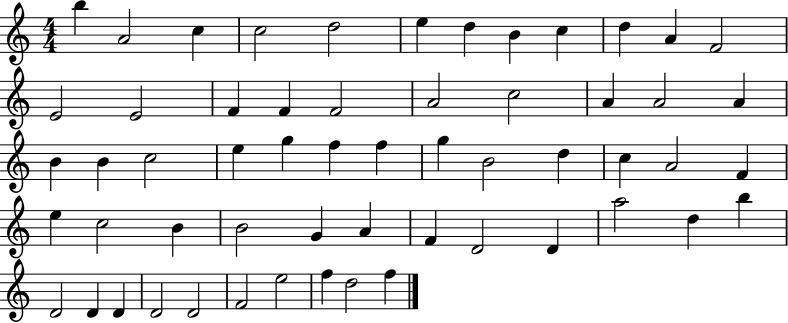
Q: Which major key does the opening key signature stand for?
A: C major